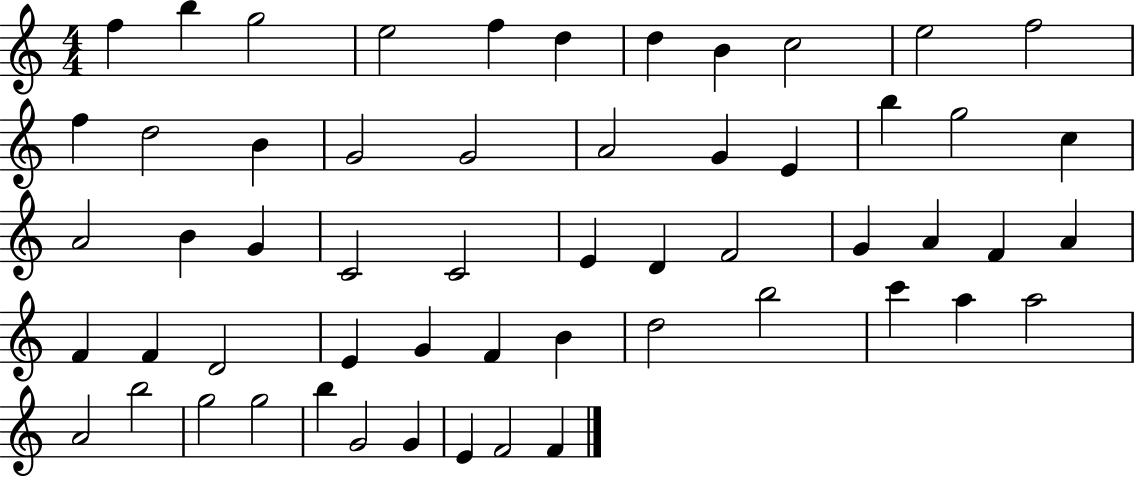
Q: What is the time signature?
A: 4/4